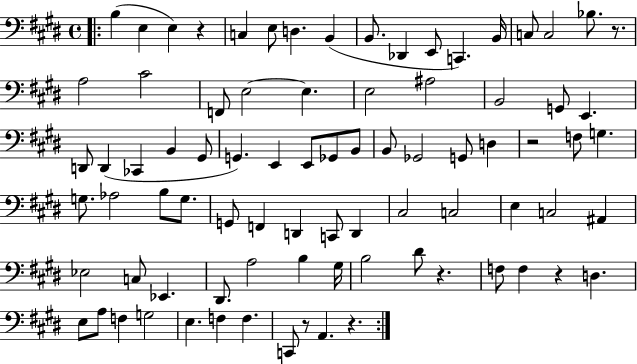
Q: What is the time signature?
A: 4/4